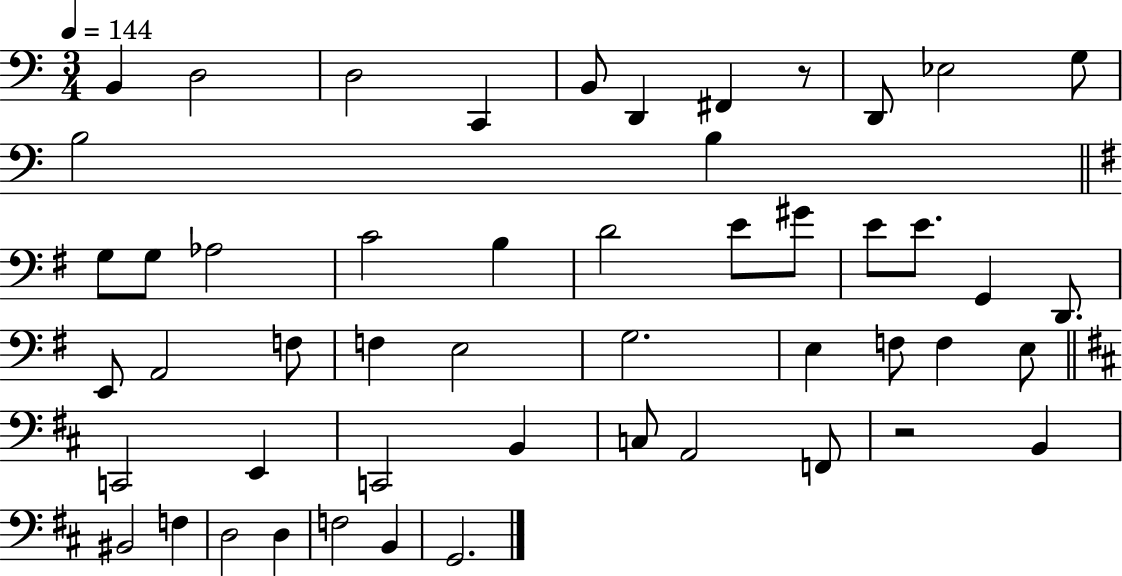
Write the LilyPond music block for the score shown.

{
  \clef bass
  \numericTimeSignature
  \time 3/4
  \key c \major
  \tempo 4 = 144
  b,4 d2 | d2 c,4 | b,8 d,4 fis,4 r8 | d,8 ees2 g8 | \break b2 b4 | \bar "||" \break \key e \minor g8 g8 aes2 | c'2 b4 | d'2 e'8 gis'8 | e'8 e'8. g,4 d,8. | \break e,8 a,2 f8 | f4 e2 | g2. | e4 f8 f4 e8 | \break \bar "||" \break \key d \major c,2 e,4 | c,2 b,4 | c8 a,2 f,8 | r2 b,4 | \break bis,2 f4 | d2 d4 | f2 b,4 | g,2. | \break \bar "|."
}